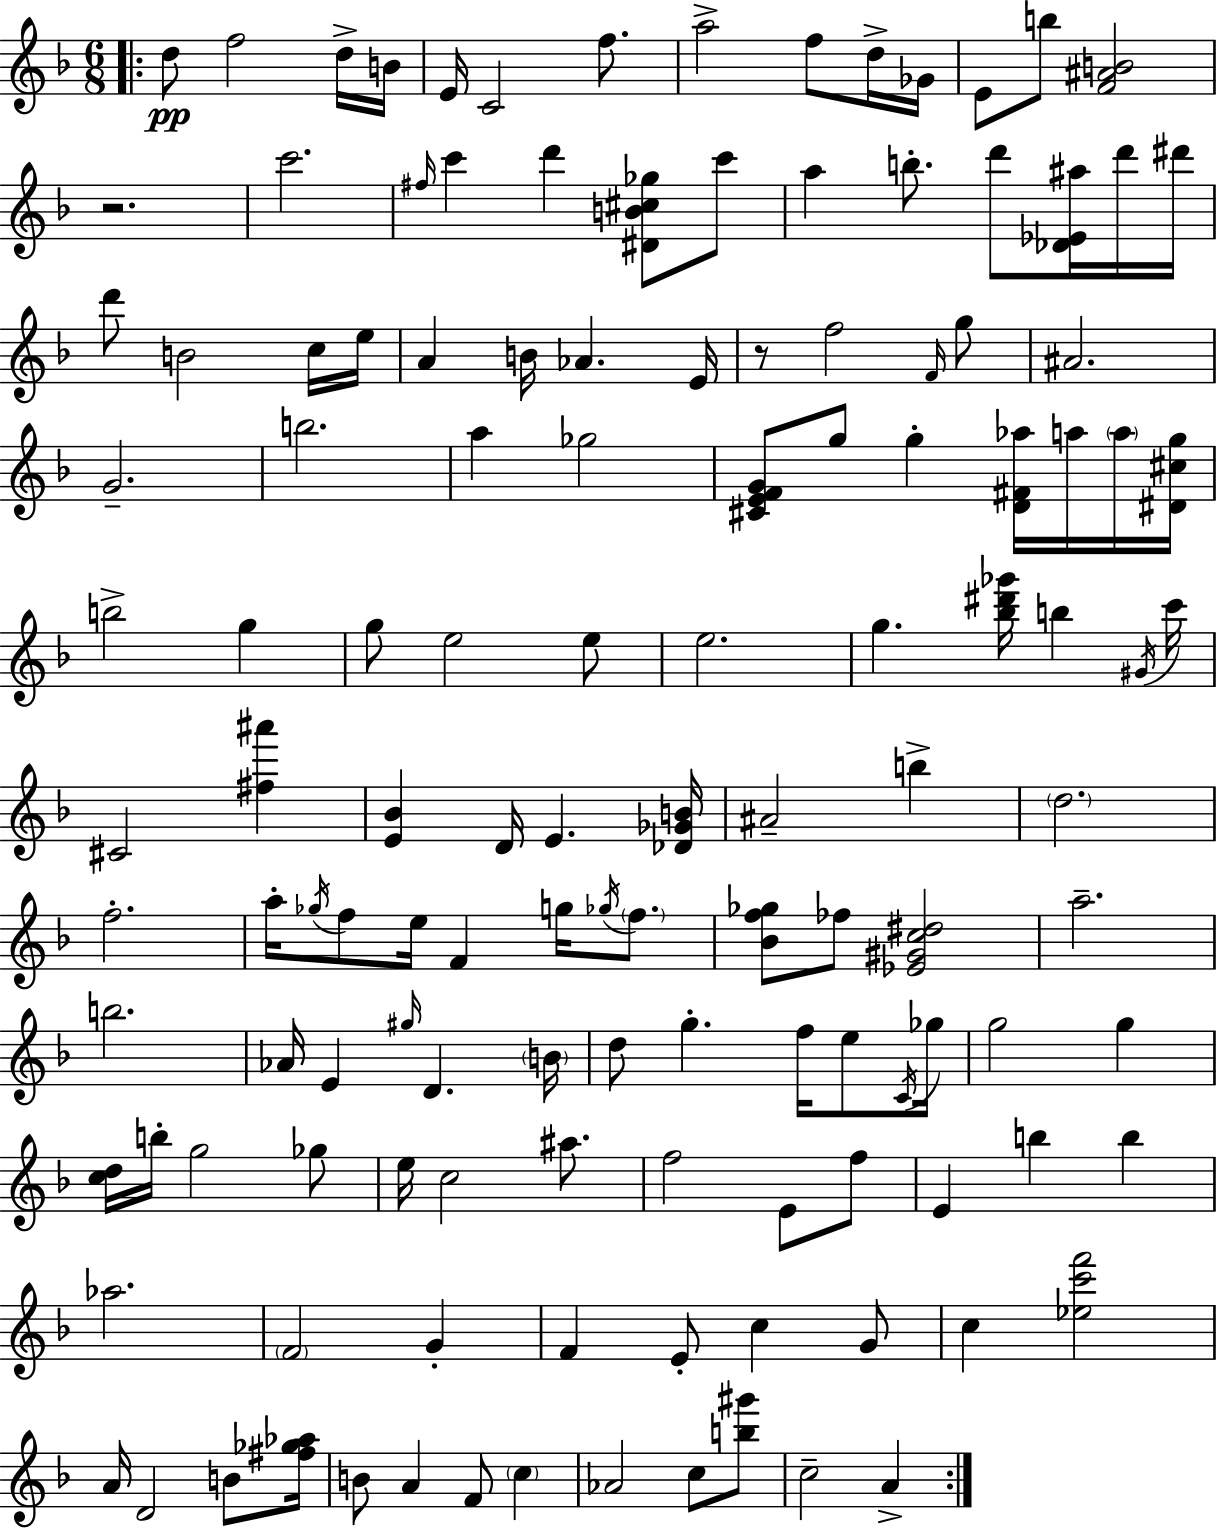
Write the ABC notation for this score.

X:1
T:
M:6/8
L:1/8
K:F
|: !pp!d f4 !accent!d/2 =B/2 | E/2 C4 f3/2 | !accent!a4 f !accent!d/2 _G/2 | E =b [F^A=B]4 |
z6 | c'6 | {^f/2} c'2 d'2 [^D=B^c_g] =c' | a2 .=b3/2 d' [_D_E^a]/2 =d'/2 ^d'/2 |
d' =B4 c/2 e/2 | A2 =B/2 _A3 E/2 | z f4 {F/2} g | ^A6 |
!tenuto!G6 | =b6 | a2 _g4 | [^CEFG] g .g2 [D^F_a]/2 =a/2 =a/2 [^D^cg]/2 |
!accent!=b4 g2 | g e4 e | e6 | g3 [b^d'_g']/2 =b2 {/^G/2} c'/2 |
^C4 [^f^a']2 | [EB]2 D/2 E3 [_D_G=B]/2 | !tenuto!^A4 !accent!=b2 | d6 |
.f6 | .a/2 {/_g/2} f e/2 F2 =g/2 {/_g/2} f3/2 | [Bf_g] _f [_E^Gc^d]4 | !tenuto!a6 |
=b6 | _A/2 E2 {^g/2} D3 =B/2 | d .g3 f/2 e {/C/2} _g/2 | g4 g2 |
[cd]/2 .=b/2 g4 _g | e/2 c4 ^a3/2 | f4 E f | E2 =b2 =b2 |
_a6 | F4 .G2 | F2 .E c2 G | c2 [_ec'f']4 |
A/2 D4 =B [^f_g_a]/2 | =B A2 F c2 | _A4 c [=b^g'] | !tenuto!c4 !accent!A2 :|